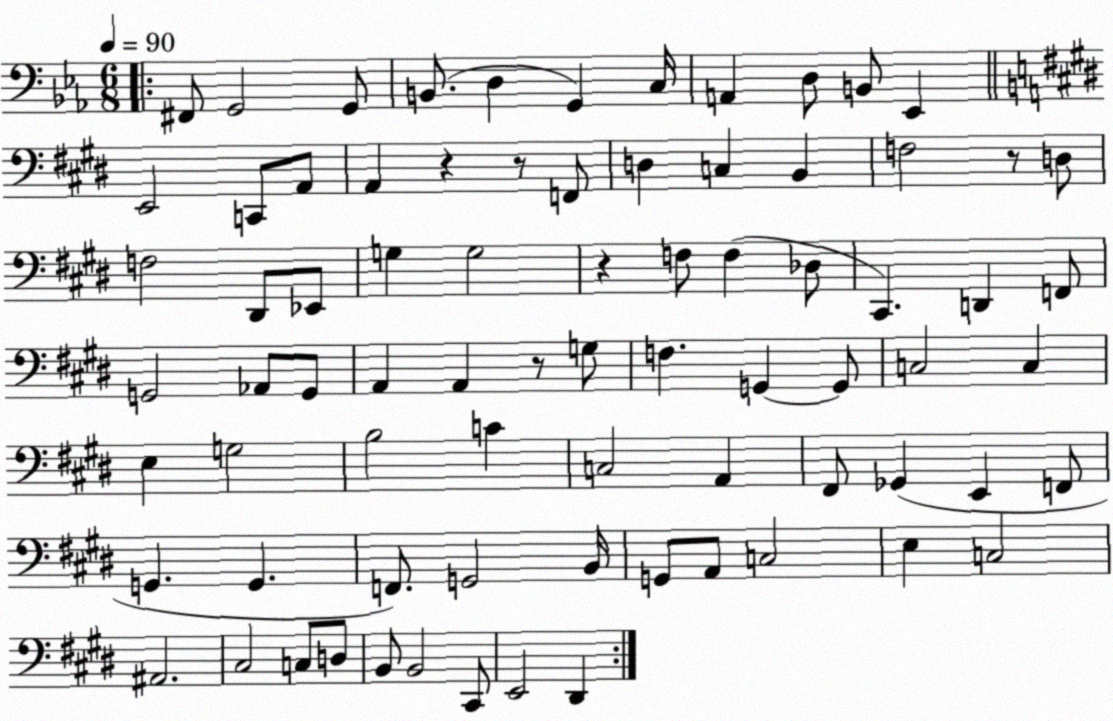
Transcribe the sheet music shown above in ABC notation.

X:1
T:
M:6/8
L:1/8
Q:1/4=90
K:Eb clef=bass
|: ^F,, G,,4 G,, | (=B,,3/2 D,2 G,,2) C,/2 | =A,,2 D, =B,, E,,2 ||
K:E clef=bass
E,,4 =C,, A,, | A,,2 z2 z =F,, | =D,2 =C,2 B,,2 | =F,4 z =D, |
=F,4 D,, _E,, | =G,2 =G,4 | z2 =F, (=F,2 _D, | C,,3) =D,,2 =F,, |
=G,,4 _A,, =G,, | A,,2 A,,2 z =G, | =F,3 =G,,2- =G,, | =C,4 =C,2 |
E,2 =G,4 | B,4 =C2 | =C,4 A,,2 | F,, (_G,,2 E,,2 =F,, |
=G,,3 =G,,3 | =F,,3/2) =G,,4 B,,/2 | =G,, A,, =C,4 | E,2 =C,4 |
^A,,6 | C,4 =C, =D, | B,, B,,4 C,, | E,,4 D,,2 :|